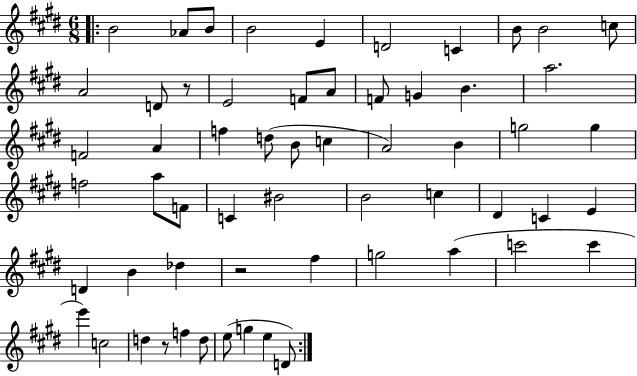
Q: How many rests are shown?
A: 3